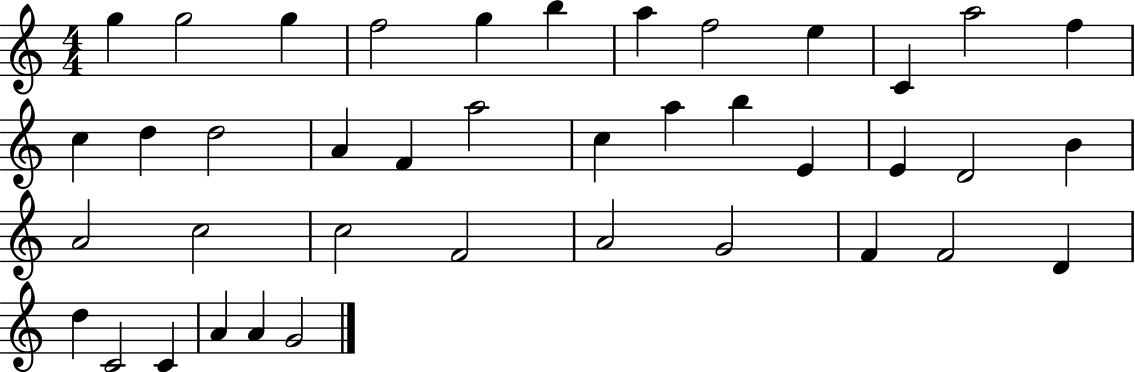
G5/q G5/h G5/q F5/h G5/q B5/q A5/q F5/h E5/q C4/q A5/h F5/q C5/q D5/q D5/h A4/q F4/q A5/h C5/q A5/q B5/q E4/q E4/q D4/h B4/q A4/h C5/h C5/h F4/h A4/h G4/h F4/q F4/h D4/q D5/q C4/h C4/q A4/q A4/q G4/h